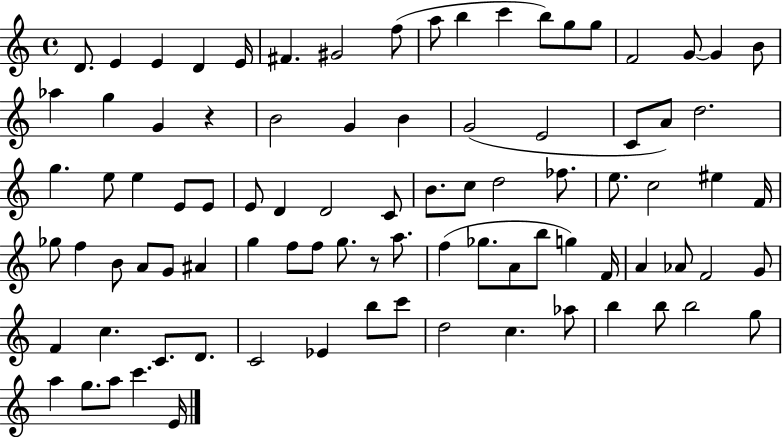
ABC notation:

X:1
T:
M:C
L:1/8
K:C
D3/2 E2 E2 D2 E/2 | ^F3 ^G4 (=f | a b2 c'2 b) g g | F4 G- G2 B |
_a2 g2 G2 z2 | B4 G2 B2 | (G4 E4 | C A) d6 |
g3 e e2 E E | E D2 D4 C | B3/2 c d4 _f3/2 | e3/2 c4 ^e2 F/2 |
_g f2 B A =G ^A2 | g2 f f g3/2 z a3/2 | (f2 _g3/2 A b =g2) F/2 | A2 _A F4 G |
F2 c3 C3/2 D3/2 | C4 _E2 b c' | d4 c3 _a | b2 b b4 g |
a2 g3/2 a c'3 E/2 |]